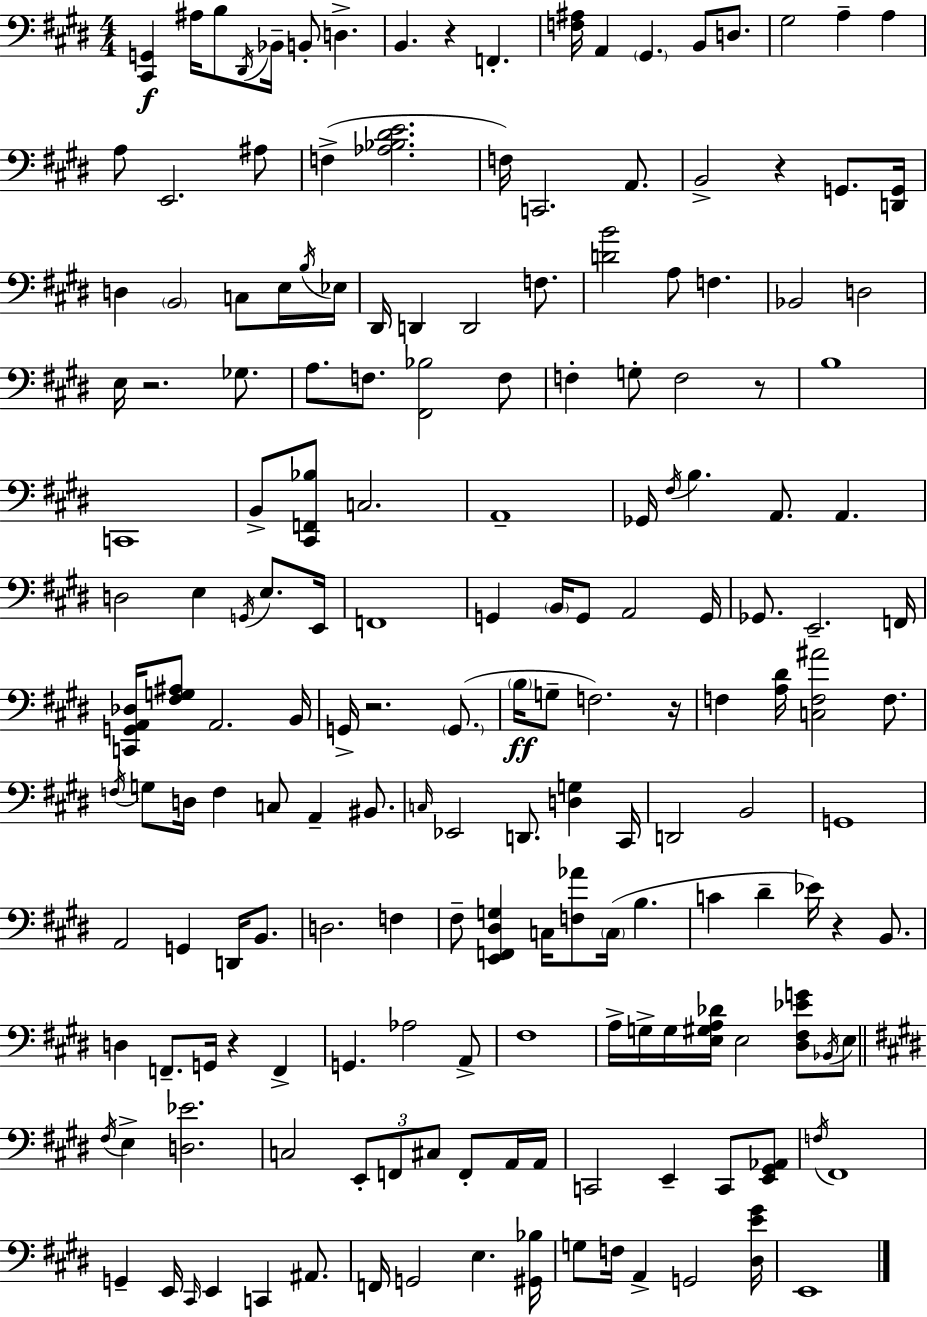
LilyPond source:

{
  \clef bass
  \numericTimeSignature
  \time 4/4
  \key e \major
  <cis, g,>4\f ais16 b8 \acciaccatura { dis,16 } bes,16-- b,8-. d4.-> | b,4. r4 f,4.-. | <f ais>16 a,4 \parenthesize gis,4. b,8 d8. | gis2 a4-- a4 | \break a8 e,2. ais8 | f4->( <aes bes dis' e'>2. | f16) c,2. a,8. | b,2-> r4 g,8. <d, g,>16 | \break d4 \parenthesize b,2 c8 e16 \acciaccatura { b16 } ees16 | dis,16 d,4 d,2 f8. | <d' b'>2 a8 f4. | bes,2 d2 | \break e16 r2. ges8. | a8. f8. <fis, bes>2 f8 | f4-. g8-. f2 r8 | b1 | \break c,1 | b,8-> <cis, f, bes>8 c2. | a,1-- | ges,16 \acciaccatura { fis16 } b4. a,8. a,4. | \break d2 e4 \acciaccatura { g,16 } e8. e,16 | f,1 | g,4 \parenthesize b,16 g,8 a,2 g,16 | ges,8. e,2.-- f,16 | \break <c, g, a, des>16 <fis g ais>8 a,2. b,16 | g,16-> r2. \parenthesize g,8.( | \parenthesize b16\ff g8-- f2.) r16 | f4 <a dis'>16 <c f ais'>2 f8. | \break \acciaccatura { f16 } g8 d16 f4 c8 a,4-- bis,8. | \grace { c16 } ees,2 d,8. <d g>4 cis,16 | d,2 b,2 | g,1 | \break a,2 g,4 d,16 b,8. | d2. f4 | fis8-- <e, f, dis g>4 c16 <f aes'>8 \parenthesize c16( b4. | c'4 dis'4-- ees'16) r4 b,8. | \break d4 f,8.-- g,16 r4 f,4-> | g,4. aes2 a,8-> | fis1 | a16-> g16-> g16 <e gis a des'>16 e2 <dis fis ees' g'>8 \acciaccatura { bes,16 } e8 | \break \bar "||" \break \key e \major \acciaccatura { fis16 } e4-> <d ees'>2. | c2 \tuplet 3/2 { e,8-. f,8 cis8 } f,8-. a,16 a,16 | c,2 e,4-- c,8 <e, gis, aes,>8 | \acciaccatura { f16 } fis,1 | \break g,4-- e,16 \grace { cis,16 } e,4 c,4 ais,8. | f,16 g,2 e4. <gis, bes>16 | g8 f16 a,4-> g,2 <dis e' gis'>16 | e,1 | \break \bar "|."
}